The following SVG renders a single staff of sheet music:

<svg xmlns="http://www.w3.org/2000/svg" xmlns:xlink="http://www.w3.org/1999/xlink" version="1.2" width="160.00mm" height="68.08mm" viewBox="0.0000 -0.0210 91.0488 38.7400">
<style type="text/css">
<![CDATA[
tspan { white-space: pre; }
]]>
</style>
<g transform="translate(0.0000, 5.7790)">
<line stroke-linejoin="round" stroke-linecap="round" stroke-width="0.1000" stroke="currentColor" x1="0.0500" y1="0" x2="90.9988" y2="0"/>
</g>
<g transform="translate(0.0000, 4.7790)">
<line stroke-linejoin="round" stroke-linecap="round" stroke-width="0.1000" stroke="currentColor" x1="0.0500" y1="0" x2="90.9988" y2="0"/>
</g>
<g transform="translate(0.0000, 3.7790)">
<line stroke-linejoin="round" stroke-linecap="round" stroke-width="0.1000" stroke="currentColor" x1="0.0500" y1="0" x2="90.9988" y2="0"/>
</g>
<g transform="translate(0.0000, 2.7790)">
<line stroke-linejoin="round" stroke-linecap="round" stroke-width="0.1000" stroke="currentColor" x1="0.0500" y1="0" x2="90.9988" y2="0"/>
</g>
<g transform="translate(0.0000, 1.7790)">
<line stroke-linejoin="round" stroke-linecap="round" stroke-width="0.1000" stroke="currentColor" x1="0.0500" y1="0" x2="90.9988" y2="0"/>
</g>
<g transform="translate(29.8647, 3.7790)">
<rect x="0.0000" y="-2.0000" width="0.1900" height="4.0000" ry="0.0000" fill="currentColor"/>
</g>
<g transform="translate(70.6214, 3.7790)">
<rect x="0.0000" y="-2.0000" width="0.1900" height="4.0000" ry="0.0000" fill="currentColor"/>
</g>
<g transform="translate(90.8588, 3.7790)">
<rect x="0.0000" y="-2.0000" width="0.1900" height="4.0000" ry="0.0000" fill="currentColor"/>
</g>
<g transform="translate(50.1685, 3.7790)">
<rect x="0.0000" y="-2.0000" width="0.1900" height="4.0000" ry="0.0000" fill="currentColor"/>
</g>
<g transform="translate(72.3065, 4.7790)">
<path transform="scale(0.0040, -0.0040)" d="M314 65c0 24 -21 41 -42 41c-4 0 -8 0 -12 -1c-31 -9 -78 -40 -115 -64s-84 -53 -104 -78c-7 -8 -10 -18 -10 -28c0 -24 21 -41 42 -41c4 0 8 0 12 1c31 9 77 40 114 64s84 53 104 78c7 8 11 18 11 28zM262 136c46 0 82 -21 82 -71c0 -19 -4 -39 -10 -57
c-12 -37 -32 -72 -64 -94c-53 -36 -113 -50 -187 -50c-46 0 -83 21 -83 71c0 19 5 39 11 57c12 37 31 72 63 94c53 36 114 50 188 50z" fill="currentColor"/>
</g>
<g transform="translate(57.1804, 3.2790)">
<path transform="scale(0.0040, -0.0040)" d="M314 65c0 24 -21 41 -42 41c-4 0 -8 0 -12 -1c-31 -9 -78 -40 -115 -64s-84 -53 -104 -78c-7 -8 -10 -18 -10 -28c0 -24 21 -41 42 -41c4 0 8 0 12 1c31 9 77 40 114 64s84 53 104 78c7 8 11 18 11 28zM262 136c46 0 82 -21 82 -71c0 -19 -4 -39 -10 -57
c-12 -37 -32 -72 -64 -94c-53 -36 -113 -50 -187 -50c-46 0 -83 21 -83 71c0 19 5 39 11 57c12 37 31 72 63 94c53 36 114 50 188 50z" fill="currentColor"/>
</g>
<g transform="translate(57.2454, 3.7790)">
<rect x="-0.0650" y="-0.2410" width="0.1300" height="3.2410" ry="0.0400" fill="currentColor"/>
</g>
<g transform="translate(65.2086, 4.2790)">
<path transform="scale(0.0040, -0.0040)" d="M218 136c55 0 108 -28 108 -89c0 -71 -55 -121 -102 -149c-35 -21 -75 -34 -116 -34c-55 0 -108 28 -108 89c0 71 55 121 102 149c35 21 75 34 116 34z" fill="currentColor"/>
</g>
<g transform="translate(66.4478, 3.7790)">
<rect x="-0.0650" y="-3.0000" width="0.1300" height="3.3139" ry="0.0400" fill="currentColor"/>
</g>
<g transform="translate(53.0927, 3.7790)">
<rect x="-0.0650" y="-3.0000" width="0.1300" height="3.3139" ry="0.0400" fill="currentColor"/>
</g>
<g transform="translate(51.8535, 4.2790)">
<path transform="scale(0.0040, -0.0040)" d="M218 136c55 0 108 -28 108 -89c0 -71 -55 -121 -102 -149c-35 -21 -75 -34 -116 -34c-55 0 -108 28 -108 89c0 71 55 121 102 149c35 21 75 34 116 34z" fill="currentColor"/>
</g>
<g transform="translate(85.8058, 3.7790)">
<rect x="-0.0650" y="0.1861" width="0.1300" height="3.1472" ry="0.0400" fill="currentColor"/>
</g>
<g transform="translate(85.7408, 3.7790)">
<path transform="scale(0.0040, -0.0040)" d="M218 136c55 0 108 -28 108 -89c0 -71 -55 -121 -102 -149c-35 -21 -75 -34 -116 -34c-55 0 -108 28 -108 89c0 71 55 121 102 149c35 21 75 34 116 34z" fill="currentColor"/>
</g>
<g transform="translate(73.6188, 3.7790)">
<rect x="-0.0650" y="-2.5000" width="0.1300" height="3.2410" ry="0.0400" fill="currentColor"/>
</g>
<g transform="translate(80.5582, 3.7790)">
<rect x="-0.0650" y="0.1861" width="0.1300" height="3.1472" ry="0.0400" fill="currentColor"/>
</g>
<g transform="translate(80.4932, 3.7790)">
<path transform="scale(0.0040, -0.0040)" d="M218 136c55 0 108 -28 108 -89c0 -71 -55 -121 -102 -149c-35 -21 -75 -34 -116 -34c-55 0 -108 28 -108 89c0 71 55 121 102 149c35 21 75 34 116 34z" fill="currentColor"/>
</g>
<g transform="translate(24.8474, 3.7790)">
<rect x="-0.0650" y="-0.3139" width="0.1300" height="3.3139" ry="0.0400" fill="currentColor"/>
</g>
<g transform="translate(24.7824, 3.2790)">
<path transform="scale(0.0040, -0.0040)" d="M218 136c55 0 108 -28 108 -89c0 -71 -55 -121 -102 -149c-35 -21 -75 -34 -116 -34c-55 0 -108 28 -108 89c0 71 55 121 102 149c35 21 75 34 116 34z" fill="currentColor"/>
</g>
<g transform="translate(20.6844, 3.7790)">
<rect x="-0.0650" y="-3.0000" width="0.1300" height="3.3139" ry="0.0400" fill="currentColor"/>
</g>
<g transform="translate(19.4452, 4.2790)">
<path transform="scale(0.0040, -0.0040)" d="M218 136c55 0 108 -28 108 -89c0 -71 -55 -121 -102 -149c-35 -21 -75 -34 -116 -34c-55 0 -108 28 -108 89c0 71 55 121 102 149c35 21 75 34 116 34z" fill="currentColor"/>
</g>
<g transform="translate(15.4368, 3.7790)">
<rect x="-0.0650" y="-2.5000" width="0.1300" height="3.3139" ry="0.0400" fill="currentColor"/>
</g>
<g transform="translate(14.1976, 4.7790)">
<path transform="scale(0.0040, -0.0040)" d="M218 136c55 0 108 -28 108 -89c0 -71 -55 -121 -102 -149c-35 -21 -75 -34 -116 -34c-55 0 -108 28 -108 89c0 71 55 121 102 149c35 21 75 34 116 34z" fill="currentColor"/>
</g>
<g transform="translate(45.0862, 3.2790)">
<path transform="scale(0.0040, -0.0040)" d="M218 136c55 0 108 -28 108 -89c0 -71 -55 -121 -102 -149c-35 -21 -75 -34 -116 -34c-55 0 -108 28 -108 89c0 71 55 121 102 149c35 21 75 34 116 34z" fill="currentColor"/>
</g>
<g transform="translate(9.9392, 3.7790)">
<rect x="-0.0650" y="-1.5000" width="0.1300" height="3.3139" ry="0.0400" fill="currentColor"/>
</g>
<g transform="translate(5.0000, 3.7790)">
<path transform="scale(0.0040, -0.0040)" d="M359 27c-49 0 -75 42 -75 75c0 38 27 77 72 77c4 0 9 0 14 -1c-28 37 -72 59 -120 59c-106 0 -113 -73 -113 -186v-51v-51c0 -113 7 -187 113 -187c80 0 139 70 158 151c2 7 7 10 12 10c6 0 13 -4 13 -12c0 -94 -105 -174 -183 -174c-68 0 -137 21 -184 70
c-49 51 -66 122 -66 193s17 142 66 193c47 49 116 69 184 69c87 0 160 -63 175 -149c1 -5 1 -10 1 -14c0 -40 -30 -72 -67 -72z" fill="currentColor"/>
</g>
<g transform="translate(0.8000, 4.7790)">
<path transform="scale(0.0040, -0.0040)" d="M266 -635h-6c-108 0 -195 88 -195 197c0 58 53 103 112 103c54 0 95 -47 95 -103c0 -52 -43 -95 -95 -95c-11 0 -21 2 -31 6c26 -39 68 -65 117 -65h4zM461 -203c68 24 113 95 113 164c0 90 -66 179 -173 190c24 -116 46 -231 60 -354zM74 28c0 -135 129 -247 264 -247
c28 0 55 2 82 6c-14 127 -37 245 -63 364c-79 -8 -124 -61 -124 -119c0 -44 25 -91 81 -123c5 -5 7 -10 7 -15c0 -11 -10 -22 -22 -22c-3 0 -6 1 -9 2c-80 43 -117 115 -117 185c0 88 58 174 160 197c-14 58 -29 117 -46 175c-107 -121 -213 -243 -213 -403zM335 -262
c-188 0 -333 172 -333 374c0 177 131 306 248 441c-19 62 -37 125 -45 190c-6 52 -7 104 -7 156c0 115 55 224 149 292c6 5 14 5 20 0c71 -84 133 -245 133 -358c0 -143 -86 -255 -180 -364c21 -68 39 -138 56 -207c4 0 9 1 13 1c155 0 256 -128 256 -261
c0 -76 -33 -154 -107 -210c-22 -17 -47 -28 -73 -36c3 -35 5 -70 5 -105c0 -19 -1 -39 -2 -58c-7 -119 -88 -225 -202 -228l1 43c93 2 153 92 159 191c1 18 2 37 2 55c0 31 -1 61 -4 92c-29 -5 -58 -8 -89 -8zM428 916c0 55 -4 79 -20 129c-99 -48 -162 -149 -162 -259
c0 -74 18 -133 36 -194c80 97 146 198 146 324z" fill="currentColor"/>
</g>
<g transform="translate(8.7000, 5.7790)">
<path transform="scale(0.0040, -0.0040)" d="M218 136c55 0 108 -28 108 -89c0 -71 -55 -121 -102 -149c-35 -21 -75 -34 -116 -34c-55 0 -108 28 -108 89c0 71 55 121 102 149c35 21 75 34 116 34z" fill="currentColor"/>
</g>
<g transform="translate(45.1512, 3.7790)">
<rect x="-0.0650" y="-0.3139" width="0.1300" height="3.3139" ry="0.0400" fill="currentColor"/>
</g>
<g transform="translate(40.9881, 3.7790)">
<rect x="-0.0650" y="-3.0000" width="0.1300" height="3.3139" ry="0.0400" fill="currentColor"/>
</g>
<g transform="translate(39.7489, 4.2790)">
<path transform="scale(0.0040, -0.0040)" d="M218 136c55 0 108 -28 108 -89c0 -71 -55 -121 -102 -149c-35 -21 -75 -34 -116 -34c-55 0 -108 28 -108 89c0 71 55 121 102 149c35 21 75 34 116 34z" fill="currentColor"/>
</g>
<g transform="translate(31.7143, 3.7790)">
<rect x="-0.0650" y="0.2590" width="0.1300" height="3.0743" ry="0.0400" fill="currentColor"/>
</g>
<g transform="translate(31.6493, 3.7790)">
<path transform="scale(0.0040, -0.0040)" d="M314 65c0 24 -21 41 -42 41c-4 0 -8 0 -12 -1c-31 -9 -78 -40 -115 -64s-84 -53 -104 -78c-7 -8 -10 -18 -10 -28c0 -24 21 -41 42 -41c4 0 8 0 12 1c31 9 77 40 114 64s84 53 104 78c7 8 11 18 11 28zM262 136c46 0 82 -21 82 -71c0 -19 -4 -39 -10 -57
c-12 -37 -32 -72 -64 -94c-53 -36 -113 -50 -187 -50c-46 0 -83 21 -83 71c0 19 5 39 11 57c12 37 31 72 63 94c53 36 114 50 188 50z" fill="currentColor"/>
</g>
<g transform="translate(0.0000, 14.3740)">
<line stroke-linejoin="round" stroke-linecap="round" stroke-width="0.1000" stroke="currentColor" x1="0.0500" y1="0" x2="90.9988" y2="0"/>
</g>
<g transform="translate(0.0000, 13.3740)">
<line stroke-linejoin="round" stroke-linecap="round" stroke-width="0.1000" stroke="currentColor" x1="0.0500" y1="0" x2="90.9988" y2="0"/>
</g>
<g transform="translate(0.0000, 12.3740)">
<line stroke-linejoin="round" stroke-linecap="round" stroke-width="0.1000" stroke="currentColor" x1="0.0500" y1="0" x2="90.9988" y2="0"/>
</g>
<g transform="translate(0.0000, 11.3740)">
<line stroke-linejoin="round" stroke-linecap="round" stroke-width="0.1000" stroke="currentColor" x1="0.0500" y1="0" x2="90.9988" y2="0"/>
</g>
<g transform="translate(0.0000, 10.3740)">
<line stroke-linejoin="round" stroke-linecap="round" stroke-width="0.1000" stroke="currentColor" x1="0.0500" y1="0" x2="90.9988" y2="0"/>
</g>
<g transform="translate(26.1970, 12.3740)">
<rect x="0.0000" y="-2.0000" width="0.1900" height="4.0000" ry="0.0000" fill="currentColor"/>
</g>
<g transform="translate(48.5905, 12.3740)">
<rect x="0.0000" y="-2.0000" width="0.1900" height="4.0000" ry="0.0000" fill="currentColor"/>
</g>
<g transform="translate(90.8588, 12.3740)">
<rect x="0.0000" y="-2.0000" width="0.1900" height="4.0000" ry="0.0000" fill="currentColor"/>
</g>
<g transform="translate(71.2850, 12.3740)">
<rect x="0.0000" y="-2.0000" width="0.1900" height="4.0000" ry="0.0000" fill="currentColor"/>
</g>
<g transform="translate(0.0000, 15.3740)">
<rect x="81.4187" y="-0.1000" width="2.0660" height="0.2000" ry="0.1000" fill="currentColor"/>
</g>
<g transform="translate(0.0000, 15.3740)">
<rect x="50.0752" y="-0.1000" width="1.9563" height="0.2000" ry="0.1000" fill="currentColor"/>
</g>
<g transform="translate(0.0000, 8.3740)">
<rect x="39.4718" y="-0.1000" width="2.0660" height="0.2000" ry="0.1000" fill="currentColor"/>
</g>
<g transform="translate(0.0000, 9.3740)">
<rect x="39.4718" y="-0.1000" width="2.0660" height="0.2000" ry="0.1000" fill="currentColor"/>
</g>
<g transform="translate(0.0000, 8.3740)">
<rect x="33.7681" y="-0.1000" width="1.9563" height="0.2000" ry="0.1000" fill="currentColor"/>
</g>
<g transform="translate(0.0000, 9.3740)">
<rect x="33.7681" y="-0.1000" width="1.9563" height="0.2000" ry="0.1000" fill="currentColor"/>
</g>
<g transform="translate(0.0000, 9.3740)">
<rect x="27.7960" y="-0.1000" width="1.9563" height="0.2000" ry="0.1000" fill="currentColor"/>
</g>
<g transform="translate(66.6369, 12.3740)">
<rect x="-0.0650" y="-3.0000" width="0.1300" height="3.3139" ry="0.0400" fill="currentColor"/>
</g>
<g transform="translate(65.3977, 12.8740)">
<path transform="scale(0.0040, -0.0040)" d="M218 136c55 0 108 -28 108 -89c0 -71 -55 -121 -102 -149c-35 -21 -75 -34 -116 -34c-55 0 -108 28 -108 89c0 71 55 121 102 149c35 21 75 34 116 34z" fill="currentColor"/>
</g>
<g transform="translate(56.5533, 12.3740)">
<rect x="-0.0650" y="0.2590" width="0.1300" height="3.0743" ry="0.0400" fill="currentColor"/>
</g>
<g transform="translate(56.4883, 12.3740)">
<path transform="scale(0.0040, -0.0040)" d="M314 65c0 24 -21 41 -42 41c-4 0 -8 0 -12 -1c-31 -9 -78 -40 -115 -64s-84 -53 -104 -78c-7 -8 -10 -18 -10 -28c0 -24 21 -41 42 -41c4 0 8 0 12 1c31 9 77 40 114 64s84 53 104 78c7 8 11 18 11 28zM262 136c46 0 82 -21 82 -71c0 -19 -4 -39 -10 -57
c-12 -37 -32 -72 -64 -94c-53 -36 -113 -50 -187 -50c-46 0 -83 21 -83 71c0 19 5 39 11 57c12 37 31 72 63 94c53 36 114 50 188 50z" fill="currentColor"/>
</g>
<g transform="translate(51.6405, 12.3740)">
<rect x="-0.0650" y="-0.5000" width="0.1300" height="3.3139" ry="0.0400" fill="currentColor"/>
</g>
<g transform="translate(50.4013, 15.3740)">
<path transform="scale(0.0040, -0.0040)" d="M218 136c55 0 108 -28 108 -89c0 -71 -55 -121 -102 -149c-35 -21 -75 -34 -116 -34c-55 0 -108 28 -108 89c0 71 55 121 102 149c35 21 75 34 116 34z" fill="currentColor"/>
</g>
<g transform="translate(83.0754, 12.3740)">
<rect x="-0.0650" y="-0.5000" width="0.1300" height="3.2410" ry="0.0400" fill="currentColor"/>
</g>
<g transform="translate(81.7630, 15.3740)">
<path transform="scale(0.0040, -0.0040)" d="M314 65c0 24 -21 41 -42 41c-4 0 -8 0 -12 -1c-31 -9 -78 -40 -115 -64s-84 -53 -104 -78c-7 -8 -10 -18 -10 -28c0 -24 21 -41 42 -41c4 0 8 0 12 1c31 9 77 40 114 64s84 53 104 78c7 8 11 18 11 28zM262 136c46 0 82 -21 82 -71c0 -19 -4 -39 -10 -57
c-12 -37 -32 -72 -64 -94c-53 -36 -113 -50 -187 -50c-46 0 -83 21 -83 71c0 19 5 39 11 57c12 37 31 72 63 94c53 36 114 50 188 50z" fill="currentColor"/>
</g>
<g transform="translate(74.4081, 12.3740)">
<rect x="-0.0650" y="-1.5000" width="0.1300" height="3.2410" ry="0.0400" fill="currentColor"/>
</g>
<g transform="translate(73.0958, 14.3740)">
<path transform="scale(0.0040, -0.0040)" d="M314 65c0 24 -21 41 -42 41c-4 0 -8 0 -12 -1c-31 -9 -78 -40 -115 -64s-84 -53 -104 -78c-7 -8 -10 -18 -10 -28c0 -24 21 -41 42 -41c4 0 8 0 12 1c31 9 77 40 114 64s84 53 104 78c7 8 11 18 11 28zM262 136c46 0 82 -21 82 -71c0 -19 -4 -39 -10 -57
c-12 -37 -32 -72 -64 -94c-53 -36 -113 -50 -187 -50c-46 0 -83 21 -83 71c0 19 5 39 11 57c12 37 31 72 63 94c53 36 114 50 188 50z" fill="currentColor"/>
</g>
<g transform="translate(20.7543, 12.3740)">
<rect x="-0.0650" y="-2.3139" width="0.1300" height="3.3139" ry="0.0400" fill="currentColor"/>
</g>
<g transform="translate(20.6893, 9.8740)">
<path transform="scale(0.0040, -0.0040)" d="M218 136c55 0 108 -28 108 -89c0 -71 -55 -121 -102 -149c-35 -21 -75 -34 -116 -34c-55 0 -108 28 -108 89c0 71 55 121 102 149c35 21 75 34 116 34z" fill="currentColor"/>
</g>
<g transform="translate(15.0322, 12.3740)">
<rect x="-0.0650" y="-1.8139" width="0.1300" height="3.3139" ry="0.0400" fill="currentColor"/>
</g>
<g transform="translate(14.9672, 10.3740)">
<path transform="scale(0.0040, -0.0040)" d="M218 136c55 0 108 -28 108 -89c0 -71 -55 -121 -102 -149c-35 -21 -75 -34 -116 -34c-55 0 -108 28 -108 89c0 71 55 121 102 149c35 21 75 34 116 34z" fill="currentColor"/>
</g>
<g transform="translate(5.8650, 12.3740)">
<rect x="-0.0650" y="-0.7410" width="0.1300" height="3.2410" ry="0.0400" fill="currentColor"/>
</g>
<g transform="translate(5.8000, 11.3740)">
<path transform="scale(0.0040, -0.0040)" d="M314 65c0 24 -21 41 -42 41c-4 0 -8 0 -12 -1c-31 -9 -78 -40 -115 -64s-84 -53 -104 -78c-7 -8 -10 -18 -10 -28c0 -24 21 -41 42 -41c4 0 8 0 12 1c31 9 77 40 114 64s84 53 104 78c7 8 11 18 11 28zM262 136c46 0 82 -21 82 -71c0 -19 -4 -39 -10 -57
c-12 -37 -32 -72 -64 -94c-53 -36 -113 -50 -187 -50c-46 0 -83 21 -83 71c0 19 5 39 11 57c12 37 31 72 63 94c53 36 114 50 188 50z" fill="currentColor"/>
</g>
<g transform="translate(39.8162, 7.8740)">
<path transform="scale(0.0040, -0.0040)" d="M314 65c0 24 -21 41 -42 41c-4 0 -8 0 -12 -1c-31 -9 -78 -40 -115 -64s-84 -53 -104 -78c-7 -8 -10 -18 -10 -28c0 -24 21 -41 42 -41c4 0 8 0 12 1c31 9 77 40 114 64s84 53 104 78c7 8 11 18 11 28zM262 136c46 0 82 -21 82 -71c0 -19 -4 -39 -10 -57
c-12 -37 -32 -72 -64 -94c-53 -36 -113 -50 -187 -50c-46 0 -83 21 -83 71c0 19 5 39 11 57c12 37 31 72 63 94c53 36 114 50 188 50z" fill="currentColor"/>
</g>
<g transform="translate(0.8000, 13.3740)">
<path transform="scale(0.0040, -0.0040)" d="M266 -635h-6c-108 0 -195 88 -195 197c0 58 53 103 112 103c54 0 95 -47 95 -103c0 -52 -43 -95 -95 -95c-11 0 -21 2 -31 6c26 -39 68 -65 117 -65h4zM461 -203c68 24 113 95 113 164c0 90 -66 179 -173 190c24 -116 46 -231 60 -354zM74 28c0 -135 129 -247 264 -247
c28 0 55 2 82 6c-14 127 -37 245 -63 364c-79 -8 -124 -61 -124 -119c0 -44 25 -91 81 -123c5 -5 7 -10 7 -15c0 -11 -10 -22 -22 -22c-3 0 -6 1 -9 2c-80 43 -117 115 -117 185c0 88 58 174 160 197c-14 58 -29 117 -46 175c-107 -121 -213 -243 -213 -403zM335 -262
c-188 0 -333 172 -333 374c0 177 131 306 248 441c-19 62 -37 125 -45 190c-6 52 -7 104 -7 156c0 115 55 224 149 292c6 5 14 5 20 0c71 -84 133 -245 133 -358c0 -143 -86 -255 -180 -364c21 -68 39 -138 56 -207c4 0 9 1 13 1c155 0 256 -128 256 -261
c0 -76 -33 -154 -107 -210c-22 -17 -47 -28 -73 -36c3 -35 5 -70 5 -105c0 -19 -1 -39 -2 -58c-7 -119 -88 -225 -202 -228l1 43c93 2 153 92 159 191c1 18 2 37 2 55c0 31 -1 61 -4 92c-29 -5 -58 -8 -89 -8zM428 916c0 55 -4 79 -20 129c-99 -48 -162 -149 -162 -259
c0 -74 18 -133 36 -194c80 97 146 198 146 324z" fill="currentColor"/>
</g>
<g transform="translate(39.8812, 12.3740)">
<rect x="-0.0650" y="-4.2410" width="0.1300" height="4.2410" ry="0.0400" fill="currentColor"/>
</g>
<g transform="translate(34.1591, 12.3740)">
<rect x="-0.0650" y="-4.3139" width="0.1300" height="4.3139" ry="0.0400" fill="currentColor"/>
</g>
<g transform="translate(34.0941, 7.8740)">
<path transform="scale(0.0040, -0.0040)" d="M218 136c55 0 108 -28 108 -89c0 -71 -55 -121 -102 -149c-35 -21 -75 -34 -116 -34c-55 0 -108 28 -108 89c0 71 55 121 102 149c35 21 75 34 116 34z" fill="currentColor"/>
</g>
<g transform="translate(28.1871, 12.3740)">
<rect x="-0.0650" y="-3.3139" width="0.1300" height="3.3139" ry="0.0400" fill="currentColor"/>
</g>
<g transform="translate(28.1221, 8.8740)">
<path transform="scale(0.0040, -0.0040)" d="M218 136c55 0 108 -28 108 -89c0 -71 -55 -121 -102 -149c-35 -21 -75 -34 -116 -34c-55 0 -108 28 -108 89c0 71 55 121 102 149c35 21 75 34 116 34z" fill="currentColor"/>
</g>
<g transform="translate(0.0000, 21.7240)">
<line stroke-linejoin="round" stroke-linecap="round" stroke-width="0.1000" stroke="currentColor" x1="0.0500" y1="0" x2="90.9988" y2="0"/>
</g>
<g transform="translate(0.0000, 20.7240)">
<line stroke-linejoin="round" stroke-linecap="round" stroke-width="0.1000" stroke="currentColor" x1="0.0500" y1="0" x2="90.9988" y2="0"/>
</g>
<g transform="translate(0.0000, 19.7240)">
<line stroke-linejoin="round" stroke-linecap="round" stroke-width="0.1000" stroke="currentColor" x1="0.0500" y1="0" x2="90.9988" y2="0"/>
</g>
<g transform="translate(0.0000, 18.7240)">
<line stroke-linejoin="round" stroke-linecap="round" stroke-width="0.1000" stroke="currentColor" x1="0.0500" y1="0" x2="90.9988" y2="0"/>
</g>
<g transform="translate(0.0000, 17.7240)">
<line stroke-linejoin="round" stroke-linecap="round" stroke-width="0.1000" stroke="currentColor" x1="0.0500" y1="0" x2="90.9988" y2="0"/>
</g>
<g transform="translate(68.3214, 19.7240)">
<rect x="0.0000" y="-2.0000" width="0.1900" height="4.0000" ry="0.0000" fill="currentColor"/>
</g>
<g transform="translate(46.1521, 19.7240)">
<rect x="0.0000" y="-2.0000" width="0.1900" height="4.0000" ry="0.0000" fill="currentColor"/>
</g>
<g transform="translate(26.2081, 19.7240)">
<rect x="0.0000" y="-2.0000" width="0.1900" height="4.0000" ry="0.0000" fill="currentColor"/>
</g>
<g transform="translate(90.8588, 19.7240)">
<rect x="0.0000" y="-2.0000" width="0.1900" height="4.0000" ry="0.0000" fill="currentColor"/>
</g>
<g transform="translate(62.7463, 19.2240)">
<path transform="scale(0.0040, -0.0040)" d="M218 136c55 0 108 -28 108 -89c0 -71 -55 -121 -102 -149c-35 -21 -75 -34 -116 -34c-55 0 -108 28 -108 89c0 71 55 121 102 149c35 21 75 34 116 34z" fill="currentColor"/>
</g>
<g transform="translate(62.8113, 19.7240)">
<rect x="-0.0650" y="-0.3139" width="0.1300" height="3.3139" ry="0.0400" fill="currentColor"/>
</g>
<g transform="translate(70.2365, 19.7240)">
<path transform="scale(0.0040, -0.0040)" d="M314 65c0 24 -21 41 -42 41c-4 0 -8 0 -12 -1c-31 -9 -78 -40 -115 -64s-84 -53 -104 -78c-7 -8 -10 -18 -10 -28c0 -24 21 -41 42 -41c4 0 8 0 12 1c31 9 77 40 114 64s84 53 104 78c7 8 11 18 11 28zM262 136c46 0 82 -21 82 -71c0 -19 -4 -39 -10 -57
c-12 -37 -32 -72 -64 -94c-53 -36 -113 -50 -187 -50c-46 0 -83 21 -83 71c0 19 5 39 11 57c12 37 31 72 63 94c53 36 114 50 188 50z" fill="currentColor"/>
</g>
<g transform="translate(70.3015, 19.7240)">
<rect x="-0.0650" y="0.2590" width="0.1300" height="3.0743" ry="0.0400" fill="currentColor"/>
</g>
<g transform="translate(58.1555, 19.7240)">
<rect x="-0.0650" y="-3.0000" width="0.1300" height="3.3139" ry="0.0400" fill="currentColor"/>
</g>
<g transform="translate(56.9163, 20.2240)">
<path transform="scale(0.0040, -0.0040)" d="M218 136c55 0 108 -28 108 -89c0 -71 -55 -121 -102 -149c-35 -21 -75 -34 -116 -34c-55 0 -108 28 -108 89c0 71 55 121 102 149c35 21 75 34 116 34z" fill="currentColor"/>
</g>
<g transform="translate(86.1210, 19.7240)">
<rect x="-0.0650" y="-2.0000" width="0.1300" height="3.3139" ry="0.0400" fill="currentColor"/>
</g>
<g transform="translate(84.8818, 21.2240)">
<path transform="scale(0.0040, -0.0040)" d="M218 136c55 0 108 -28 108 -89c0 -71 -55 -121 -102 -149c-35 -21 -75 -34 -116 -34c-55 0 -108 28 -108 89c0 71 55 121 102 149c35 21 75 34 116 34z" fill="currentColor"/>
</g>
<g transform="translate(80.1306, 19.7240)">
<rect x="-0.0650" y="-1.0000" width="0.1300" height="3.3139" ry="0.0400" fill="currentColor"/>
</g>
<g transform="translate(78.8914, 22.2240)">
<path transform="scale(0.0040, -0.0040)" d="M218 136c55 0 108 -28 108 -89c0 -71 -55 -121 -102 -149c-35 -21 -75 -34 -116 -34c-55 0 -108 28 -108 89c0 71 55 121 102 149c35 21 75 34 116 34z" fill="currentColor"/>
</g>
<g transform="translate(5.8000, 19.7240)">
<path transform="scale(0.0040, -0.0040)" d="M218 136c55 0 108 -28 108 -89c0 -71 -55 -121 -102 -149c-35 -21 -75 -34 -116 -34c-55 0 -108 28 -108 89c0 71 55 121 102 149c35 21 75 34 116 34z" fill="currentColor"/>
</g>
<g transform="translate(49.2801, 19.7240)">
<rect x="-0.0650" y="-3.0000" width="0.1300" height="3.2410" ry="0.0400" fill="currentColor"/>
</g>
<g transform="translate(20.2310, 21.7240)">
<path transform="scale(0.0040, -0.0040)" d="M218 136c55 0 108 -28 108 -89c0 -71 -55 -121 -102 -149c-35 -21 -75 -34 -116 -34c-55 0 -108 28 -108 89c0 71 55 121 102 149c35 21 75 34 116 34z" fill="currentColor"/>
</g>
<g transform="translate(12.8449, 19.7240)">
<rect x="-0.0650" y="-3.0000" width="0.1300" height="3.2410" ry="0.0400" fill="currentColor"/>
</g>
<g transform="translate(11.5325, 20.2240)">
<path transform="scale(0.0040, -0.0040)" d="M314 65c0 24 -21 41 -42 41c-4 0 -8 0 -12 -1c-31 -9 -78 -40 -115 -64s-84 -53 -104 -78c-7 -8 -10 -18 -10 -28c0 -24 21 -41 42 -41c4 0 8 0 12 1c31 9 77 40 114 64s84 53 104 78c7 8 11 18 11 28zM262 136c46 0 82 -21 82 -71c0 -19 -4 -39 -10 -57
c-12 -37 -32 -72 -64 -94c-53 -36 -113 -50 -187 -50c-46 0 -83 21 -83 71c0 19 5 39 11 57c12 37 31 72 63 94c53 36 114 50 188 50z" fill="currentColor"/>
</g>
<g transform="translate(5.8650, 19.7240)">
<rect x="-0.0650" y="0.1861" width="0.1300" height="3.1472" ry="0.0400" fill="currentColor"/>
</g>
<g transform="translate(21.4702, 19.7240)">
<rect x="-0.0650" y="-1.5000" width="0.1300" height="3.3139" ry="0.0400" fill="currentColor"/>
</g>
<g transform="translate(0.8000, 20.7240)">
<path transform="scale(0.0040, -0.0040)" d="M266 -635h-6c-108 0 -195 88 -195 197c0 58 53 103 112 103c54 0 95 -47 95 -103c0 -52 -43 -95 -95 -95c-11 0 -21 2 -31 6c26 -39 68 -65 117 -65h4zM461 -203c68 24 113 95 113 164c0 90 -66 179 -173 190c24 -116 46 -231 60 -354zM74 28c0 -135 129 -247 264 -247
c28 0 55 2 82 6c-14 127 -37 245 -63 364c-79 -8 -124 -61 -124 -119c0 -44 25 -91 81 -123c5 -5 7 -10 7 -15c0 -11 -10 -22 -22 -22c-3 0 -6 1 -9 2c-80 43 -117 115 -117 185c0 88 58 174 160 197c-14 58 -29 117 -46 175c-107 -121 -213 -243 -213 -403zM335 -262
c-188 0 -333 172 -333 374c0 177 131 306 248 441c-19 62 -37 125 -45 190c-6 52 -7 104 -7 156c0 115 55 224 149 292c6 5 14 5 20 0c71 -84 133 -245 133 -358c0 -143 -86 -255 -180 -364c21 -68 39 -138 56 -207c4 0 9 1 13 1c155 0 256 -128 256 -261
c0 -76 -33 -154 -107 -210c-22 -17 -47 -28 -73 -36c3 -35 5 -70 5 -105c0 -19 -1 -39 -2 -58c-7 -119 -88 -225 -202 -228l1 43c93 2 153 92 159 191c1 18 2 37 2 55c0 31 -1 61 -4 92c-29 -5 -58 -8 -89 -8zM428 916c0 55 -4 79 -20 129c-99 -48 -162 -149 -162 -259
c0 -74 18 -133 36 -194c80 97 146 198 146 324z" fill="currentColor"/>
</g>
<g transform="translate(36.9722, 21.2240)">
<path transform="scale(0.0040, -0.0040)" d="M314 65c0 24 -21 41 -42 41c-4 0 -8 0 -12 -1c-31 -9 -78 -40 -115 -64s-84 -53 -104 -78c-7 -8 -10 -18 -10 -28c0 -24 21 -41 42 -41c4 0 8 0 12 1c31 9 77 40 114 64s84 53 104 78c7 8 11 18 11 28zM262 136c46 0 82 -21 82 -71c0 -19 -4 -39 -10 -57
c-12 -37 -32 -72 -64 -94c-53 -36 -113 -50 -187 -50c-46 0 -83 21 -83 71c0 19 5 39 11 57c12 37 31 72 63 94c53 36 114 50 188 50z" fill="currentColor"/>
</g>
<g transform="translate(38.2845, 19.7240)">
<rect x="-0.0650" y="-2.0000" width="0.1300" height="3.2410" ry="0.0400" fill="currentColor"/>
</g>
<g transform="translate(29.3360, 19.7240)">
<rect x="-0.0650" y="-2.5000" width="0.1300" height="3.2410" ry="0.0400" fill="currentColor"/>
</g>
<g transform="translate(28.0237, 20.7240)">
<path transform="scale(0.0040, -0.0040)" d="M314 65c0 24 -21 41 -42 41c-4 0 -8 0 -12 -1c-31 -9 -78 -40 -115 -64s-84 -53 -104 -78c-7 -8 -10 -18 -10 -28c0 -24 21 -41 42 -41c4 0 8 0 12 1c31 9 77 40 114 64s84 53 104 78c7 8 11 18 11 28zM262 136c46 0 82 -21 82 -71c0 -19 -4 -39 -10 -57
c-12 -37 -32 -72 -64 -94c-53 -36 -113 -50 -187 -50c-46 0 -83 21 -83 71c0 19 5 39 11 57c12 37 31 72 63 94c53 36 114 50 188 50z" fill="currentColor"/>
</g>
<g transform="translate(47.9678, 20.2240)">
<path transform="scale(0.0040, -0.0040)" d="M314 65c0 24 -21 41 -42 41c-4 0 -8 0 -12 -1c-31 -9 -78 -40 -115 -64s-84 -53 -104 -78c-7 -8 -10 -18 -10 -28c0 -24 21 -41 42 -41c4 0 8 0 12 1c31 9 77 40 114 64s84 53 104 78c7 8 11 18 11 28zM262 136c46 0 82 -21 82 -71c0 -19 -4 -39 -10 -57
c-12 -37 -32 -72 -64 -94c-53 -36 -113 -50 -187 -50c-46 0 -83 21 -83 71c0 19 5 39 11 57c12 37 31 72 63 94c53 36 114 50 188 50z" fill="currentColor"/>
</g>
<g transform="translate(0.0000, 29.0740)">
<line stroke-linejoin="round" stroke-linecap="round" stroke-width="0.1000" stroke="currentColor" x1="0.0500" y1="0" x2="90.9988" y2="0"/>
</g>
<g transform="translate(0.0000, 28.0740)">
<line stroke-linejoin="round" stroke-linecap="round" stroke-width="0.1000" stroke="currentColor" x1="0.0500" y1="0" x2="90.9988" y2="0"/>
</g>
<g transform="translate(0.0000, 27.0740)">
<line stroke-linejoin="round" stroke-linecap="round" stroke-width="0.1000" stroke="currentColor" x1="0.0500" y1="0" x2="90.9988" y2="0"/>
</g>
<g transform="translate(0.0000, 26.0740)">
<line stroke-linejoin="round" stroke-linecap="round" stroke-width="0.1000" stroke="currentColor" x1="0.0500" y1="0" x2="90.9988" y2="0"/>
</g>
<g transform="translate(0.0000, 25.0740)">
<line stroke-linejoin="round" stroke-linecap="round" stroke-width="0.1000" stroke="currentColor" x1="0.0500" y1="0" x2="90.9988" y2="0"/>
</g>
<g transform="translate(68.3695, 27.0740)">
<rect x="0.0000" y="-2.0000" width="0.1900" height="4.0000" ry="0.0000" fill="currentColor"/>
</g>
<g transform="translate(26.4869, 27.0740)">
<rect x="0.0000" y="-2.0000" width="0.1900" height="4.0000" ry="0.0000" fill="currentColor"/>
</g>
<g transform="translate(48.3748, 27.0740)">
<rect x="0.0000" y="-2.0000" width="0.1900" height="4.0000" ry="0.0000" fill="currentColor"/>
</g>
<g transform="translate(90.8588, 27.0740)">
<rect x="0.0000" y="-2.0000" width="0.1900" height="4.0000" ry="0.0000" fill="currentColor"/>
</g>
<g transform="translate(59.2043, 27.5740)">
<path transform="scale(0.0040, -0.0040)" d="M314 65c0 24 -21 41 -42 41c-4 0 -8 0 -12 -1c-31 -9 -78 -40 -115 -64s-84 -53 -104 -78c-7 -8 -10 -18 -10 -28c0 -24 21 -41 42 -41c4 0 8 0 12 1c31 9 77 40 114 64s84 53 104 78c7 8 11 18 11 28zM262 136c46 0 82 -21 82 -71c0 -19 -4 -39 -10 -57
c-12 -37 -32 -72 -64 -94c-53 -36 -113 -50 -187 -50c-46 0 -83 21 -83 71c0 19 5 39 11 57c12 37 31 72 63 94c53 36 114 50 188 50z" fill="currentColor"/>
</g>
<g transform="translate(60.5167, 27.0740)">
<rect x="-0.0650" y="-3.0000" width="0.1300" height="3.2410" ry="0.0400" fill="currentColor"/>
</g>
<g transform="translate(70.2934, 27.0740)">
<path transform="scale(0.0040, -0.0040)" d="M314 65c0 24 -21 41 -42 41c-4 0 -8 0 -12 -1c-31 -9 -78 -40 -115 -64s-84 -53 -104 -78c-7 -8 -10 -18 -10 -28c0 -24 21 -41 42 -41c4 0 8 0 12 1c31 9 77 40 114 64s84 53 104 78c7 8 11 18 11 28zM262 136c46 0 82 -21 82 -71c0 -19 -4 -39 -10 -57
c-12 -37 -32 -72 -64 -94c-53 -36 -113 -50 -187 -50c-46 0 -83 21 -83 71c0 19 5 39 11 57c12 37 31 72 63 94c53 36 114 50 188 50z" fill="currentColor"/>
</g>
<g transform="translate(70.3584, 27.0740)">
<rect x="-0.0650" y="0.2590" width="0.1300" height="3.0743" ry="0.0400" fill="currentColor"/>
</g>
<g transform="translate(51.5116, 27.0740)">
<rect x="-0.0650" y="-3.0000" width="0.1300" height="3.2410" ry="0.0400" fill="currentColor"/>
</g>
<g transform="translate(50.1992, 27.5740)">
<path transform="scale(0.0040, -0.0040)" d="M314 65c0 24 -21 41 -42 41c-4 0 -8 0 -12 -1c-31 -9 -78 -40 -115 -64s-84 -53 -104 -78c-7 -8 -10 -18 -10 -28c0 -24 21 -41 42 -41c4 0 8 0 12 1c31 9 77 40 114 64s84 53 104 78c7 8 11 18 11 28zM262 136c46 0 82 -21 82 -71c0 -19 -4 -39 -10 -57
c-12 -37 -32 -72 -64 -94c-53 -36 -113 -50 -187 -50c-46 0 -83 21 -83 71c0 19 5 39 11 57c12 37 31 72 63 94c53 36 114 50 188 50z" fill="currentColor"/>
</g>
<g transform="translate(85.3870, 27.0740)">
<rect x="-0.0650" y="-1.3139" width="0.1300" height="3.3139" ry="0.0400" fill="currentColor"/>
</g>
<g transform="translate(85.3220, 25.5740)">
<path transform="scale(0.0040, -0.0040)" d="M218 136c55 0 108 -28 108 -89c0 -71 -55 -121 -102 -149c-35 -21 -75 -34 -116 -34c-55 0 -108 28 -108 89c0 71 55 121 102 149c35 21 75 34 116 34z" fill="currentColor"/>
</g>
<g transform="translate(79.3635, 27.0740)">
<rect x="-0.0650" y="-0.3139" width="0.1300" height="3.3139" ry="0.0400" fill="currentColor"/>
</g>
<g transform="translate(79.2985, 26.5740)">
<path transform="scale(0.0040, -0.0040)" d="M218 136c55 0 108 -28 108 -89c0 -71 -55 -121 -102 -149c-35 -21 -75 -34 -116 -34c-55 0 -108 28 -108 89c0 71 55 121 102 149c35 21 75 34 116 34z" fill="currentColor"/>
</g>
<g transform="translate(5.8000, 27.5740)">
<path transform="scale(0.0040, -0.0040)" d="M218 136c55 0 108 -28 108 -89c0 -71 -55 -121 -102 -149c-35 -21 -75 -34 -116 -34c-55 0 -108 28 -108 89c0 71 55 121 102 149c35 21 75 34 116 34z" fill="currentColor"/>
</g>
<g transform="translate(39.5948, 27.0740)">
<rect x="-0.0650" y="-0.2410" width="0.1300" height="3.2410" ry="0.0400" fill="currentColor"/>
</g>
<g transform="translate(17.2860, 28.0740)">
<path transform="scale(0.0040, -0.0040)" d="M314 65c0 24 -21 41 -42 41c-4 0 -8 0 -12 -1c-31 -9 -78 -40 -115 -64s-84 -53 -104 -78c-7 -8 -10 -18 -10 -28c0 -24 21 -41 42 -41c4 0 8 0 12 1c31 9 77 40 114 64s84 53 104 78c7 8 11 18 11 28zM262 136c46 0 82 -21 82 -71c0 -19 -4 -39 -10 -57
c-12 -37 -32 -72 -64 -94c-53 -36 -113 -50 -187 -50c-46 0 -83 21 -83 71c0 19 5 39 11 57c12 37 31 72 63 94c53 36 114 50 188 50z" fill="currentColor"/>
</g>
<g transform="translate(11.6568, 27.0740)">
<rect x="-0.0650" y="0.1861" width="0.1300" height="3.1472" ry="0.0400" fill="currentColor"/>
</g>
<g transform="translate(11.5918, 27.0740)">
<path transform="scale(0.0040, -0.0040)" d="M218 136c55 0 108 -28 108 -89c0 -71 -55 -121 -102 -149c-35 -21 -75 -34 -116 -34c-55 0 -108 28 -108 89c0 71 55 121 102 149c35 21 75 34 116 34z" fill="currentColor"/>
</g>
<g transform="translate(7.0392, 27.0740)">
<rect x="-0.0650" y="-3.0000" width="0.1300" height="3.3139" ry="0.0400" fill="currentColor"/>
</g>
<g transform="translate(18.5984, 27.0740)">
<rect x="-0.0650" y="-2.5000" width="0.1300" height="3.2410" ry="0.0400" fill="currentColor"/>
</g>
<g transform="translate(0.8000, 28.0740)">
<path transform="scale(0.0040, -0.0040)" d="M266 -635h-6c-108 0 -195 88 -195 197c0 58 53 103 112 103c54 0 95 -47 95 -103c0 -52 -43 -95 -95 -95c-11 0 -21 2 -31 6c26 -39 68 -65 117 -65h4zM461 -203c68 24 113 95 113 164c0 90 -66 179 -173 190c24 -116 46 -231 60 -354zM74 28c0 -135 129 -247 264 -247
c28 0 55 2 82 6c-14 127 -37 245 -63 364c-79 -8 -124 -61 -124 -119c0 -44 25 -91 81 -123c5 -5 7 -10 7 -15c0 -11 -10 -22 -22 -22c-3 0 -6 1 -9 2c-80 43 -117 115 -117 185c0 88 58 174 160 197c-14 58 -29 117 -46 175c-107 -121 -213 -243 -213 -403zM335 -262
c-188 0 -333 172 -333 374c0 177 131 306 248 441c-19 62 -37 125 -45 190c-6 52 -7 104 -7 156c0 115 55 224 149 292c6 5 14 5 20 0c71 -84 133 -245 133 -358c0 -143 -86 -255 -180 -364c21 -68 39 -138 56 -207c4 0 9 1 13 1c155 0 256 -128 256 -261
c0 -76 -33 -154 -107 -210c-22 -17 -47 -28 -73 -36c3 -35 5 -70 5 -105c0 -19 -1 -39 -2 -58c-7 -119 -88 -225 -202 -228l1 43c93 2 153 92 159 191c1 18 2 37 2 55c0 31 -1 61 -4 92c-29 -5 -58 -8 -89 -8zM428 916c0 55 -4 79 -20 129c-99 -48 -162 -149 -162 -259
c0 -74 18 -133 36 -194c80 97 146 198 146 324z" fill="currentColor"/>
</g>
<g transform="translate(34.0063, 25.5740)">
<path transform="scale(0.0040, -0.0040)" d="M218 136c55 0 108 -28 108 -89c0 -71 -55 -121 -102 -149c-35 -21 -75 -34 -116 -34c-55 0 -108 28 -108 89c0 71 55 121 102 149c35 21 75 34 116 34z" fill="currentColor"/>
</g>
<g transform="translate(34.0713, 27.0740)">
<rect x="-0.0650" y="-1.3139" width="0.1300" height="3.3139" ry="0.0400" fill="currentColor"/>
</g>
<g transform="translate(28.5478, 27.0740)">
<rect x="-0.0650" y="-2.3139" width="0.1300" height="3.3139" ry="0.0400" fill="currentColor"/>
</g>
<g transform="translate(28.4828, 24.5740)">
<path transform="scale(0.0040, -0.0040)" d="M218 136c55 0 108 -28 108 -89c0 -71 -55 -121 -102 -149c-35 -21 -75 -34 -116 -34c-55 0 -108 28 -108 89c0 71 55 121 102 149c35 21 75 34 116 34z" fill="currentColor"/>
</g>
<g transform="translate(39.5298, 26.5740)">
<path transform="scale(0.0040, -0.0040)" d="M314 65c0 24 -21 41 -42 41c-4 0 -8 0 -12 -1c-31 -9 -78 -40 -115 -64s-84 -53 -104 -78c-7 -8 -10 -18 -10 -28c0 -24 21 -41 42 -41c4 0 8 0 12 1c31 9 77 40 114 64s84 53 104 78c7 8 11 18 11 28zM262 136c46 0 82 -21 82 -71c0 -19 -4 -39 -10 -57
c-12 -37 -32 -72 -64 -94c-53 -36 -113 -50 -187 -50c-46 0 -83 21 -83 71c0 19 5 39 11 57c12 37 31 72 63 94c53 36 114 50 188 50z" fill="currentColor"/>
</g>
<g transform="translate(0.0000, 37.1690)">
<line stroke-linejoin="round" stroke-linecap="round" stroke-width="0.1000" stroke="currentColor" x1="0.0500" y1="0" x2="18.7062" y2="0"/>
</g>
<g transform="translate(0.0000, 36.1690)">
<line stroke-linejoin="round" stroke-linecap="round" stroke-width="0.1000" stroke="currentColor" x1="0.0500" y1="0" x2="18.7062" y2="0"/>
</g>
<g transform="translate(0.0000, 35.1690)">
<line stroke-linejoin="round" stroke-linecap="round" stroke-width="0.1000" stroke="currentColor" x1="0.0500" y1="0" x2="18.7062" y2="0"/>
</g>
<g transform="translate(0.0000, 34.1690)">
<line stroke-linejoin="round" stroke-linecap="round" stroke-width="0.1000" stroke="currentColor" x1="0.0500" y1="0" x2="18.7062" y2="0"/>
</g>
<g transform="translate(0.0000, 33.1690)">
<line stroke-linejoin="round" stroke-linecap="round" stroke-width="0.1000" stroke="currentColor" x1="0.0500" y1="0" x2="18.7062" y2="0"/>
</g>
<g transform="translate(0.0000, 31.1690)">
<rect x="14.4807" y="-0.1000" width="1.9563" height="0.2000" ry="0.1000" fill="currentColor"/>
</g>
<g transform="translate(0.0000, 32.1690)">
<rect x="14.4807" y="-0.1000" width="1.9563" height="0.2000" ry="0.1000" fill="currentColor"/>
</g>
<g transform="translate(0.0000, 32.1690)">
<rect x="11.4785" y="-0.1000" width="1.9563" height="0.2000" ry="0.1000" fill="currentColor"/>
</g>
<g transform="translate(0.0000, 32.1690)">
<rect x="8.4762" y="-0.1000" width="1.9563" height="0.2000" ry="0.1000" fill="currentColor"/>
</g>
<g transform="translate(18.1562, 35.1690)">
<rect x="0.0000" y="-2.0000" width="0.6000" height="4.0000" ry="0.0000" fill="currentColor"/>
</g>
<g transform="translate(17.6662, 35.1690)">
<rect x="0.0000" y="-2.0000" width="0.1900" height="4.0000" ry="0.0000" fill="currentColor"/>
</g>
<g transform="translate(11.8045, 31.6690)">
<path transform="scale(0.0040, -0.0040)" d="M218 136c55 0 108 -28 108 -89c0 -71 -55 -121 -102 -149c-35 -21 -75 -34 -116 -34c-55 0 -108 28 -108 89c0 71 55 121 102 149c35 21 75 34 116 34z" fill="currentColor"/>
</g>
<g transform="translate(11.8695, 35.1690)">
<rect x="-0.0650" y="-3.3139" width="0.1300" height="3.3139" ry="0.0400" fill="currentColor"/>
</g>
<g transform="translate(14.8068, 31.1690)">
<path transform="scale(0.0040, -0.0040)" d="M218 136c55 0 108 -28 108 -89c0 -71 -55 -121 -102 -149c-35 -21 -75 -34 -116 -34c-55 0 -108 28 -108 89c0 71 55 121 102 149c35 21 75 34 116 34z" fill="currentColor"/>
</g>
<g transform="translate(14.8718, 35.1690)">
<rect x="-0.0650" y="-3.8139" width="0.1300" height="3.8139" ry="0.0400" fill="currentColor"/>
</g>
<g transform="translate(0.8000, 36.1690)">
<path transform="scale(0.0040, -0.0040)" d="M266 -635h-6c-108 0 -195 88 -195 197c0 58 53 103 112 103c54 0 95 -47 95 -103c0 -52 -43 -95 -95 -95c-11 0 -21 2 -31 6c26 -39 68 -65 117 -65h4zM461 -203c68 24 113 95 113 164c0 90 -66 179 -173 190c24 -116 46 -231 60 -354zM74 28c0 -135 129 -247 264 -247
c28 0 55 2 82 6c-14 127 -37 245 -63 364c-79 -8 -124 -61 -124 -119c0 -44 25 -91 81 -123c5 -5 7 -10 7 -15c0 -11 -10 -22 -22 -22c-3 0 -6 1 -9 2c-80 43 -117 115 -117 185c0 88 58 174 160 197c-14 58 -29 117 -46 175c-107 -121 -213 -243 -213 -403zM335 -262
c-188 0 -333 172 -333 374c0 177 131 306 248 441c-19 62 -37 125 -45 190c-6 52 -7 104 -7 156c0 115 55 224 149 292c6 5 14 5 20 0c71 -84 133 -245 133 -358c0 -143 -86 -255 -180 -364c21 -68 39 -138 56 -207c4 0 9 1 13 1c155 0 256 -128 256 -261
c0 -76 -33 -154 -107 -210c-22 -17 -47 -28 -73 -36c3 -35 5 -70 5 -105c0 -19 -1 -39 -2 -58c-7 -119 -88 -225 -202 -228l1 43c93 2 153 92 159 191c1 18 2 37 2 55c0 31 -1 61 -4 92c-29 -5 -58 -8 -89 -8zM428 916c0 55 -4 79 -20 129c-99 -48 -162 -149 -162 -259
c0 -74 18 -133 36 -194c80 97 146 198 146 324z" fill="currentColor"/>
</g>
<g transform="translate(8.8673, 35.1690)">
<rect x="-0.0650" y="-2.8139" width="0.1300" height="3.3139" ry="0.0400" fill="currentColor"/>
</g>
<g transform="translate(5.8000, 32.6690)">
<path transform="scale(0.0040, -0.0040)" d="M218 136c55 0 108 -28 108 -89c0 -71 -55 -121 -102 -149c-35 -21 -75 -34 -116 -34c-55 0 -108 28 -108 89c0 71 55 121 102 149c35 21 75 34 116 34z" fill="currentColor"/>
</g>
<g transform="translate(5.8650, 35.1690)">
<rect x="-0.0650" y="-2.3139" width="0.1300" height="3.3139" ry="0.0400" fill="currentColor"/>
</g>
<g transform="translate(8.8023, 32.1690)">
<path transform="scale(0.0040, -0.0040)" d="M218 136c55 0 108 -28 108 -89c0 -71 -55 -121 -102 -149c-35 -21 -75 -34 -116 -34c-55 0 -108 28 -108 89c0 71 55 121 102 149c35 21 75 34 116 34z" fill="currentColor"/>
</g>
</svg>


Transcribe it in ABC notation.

X:1
T:
M:C
L:1/8
K:C
E2 G2 A2 c2 | B4 A2 c2 | A2 c4 A2 | G4 B2 B2 |
d4 f2 g2 | b2 d'2 d'4 | C2 B4 A2 | E4 C4 |
B2 A4 E2 | G4 F4 | A4 A2 c2 | B4 D2 F2 |
A2 B2 G4 | g2 e2 c4 | A4 A4 | B4 c2 e2 |
g2 a2 b2 c'2 |]